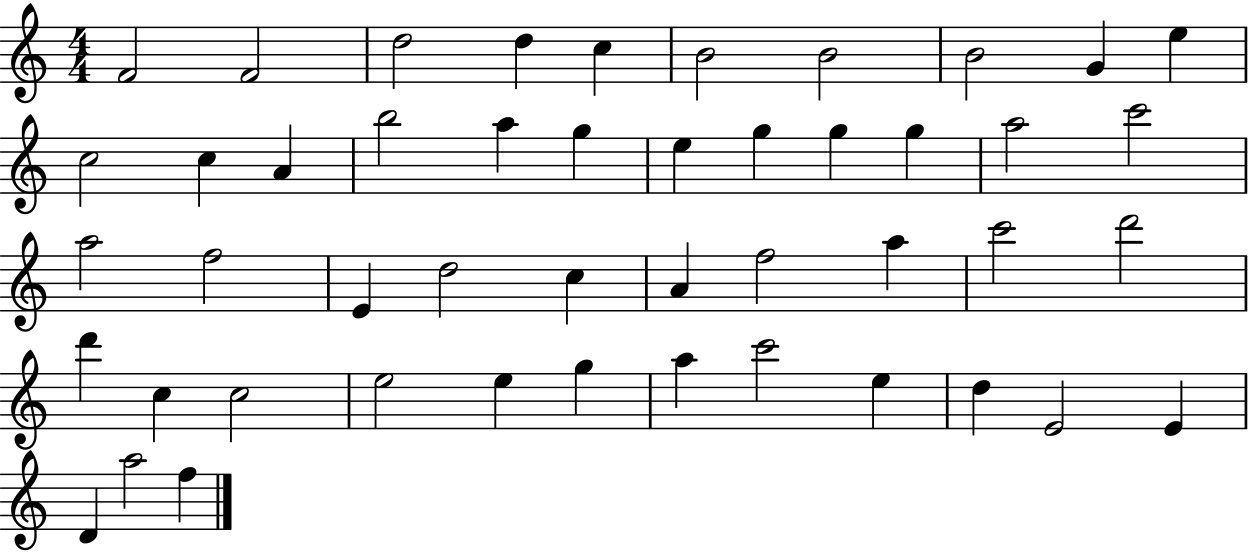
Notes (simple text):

F4/h F4/h D5/h D5/q C5/q B4/h B4/h B4/h G4/q E5/q C5/h C5/q A4/q B5/h A5/q G5/q E5/q G5/q G5/q G5/q A5/h C6/h A5/h F5/h E4/q D5/h C5/q A4/q F5/h A5/q C6/h D6/h D6/q C5/q C5/h E5/h E5/q G5/q A5/q C6/h E5/q D5/q E4/h E4/q D4/q A5/h F5/q